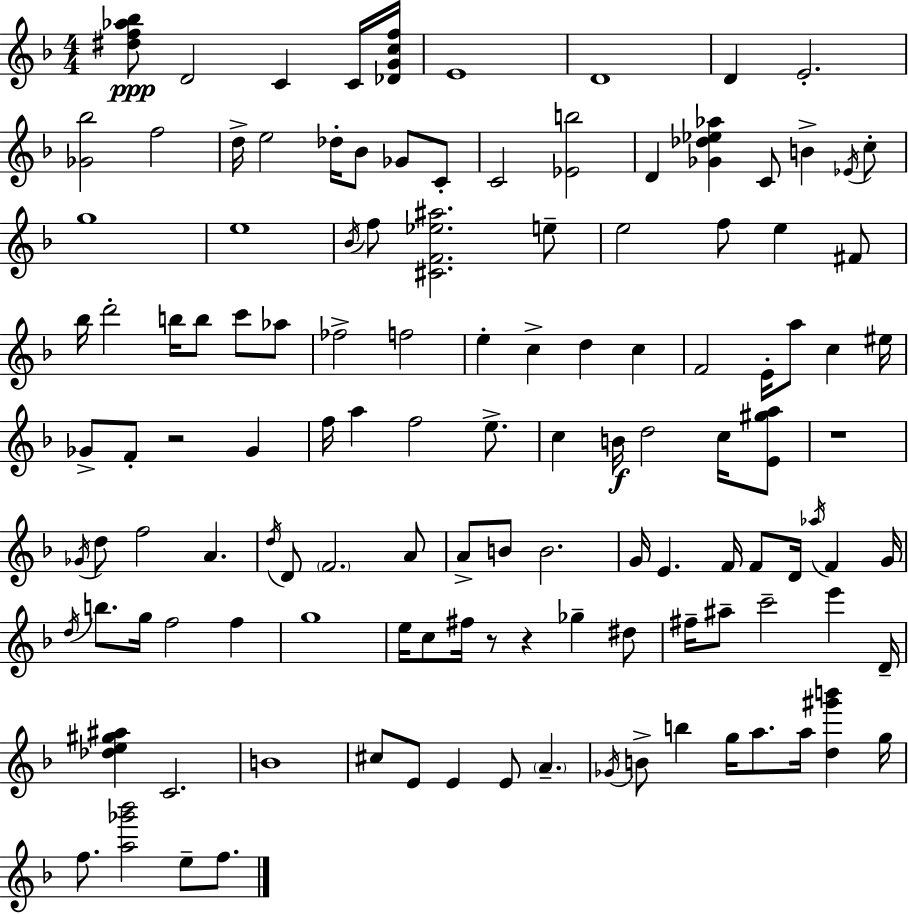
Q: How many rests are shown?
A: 4